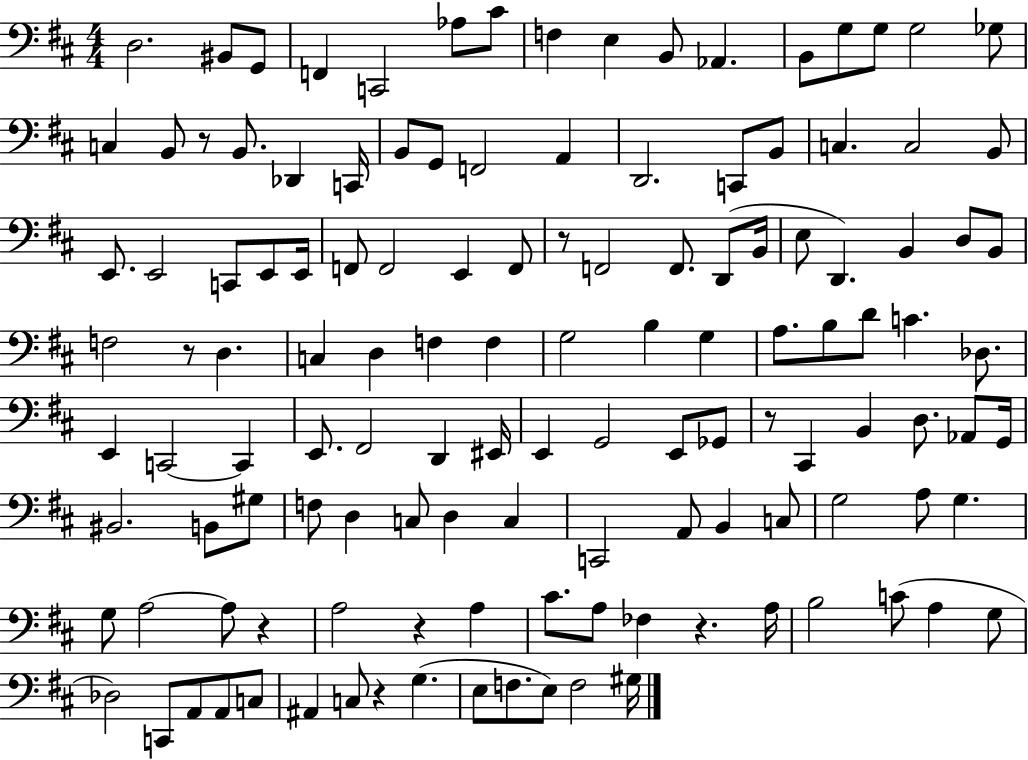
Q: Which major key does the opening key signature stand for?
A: D major